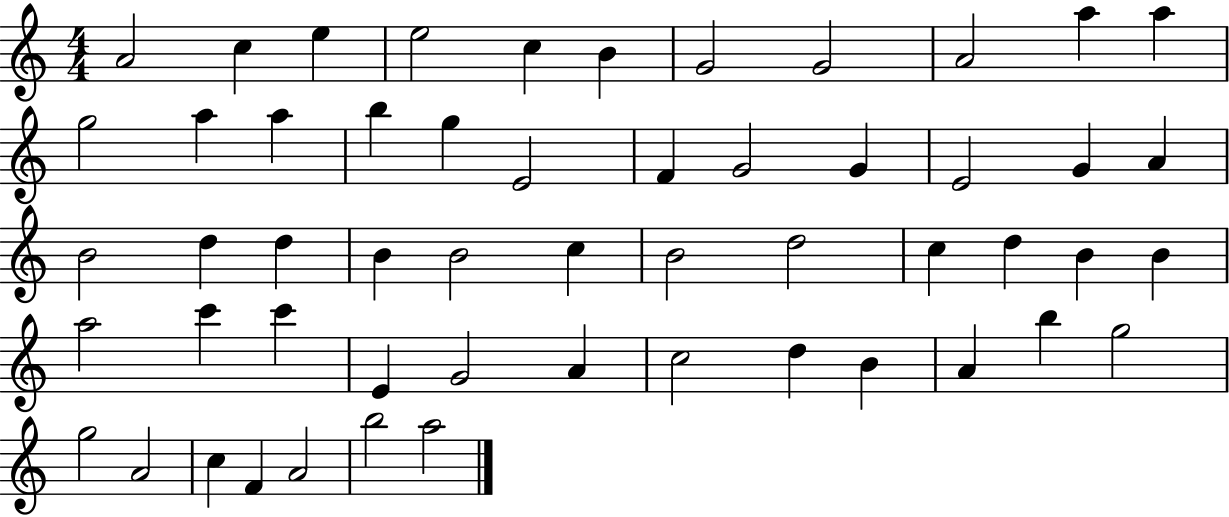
X:1
T:
M:4/4
L:1/8
K:C
A4 c2 e2 | e4 c2 B2 | G4 G4 | A4 a2 a2 |
g4 a2 a2 | b2 g2 E4 | F2 G4 G2 | E4 G2 A2 |
B4 d2 d2 | B2 B4 c2 | B4 d4 | c2 d2 B2 B2 |
a4 c'2 c'2 | E2 G4 A2 | c4 d2 B2 | A2 b2 g4 |
g4 A4 | c2 F2 A4 | b4 a4 |]